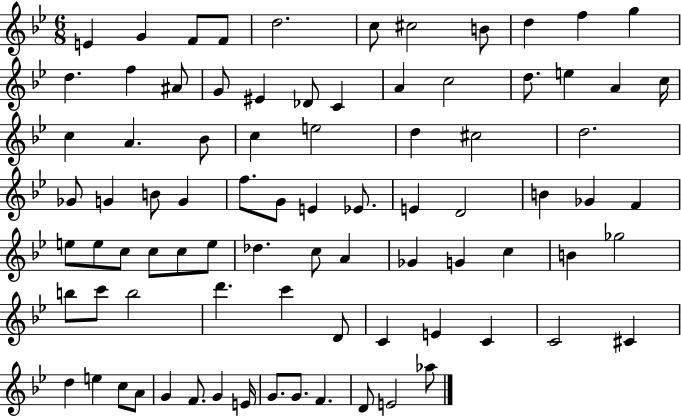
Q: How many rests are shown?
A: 0